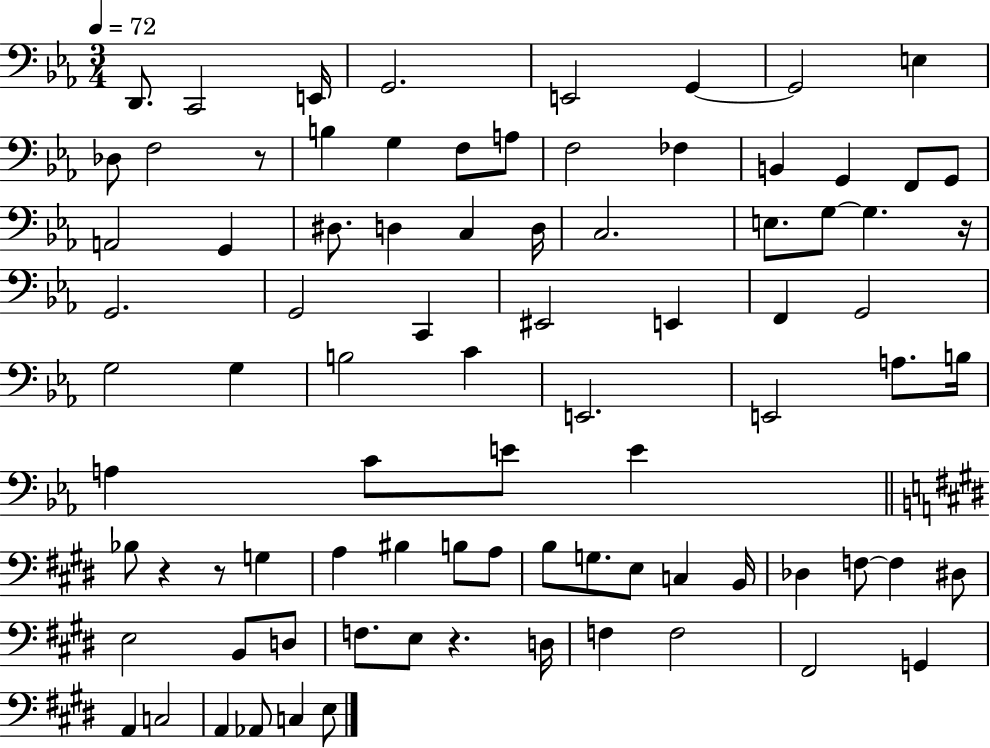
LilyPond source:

{
  \clef bass
  \numericTimeSignature
  \time 3/4
  \key ees \major
  \tempo 4 = 72
  d,8. c,2 e,16 | g,2. | e,2 g,4~ | g,2 e4 | \break des8 f2 r8 | b4 g4 f8 a8 | f2 fes4 | b,4 g,4 f,8 g,8 | \break a,2 g,4 | dis8. d4 c4 d16 | c2. | e8. g8~ g4. r16 | \break g,2. | g,2 c,4 | eis,2 e,4 | f,4 g,2 | \break g2 g4 | b2 c'4 | e,2. | e,2 a8. b16 | \break a4 c'8 e'8 e'4 | \bar "||" \break \key e \major bes8 r4 r8 g4 | a4 bis4 b8 a8 | b8 g8. e8 c4 b,16 | des4 f8~ f4 dis8 | \break e2 b,8 d8 | f8. e8 r4. d16 | f4 f2 | fis,2 g,4 | \break a,4 c2 | a,4 aes,8 c4 e8 | \bar "|."
}